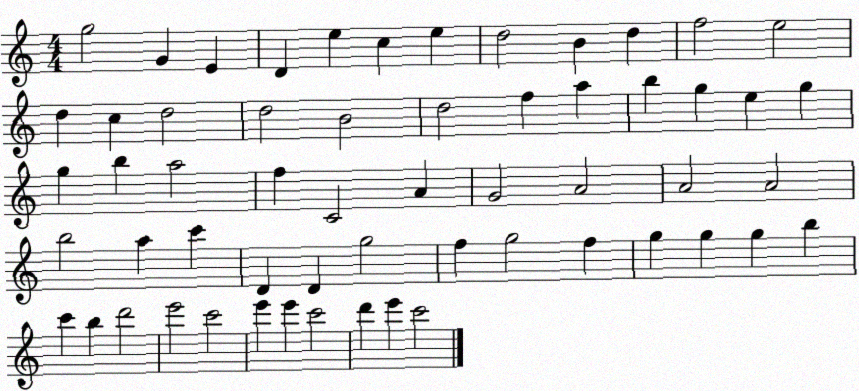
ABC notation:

X:1
T:
M:4/4
L:1/8
K:C
g4 G2 E2 | D2 e2 c2 e2 | d4 B2 d2 | f4 e4 |
d2 c2 d4 | d4 B4 | d4 f2 a2 | b2 g2 e2 g2 |
g2 b2 a4 | f2 C4 A2 | G4 A4 | A4 A4 |
b4 a2 c'2 | D2 D2 g4 | f2 g4 f2 | g2 g2 g2 b2 |
c'2 b2 d'4 | e'4 c'4 | e'2 e'2 c'4 | d'2 e'2 c'4 |]